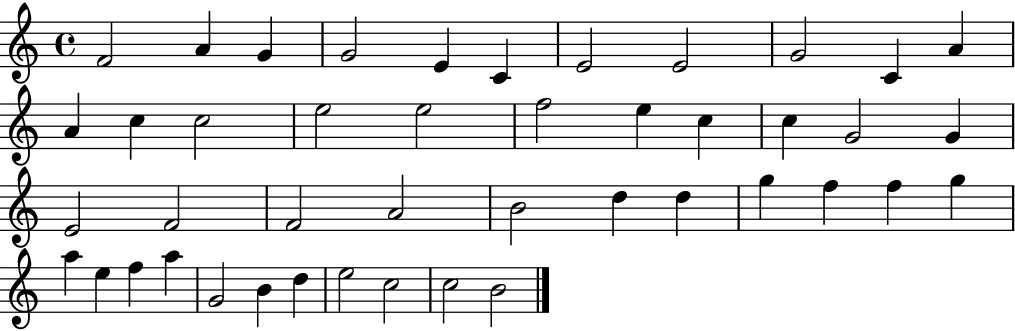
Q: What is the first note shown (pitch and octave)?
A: F4